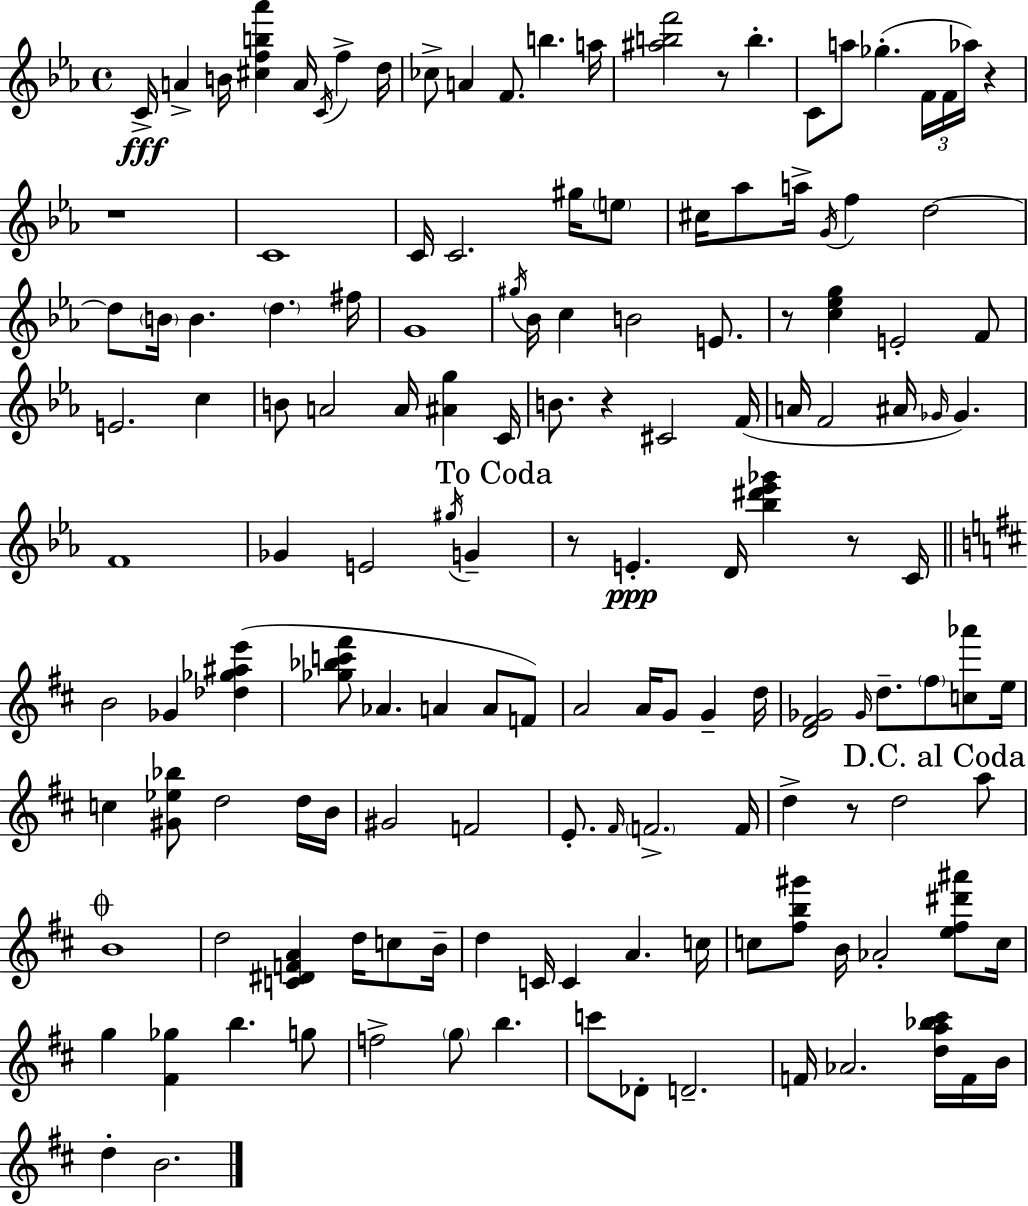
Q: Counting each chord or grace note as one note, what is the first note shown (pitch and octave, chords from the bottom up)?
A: C4